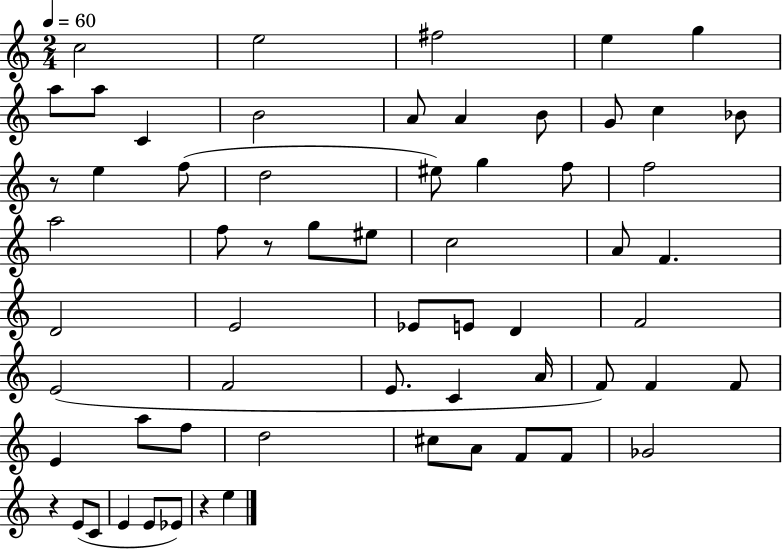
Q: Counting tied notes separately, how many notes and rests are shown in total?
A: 62